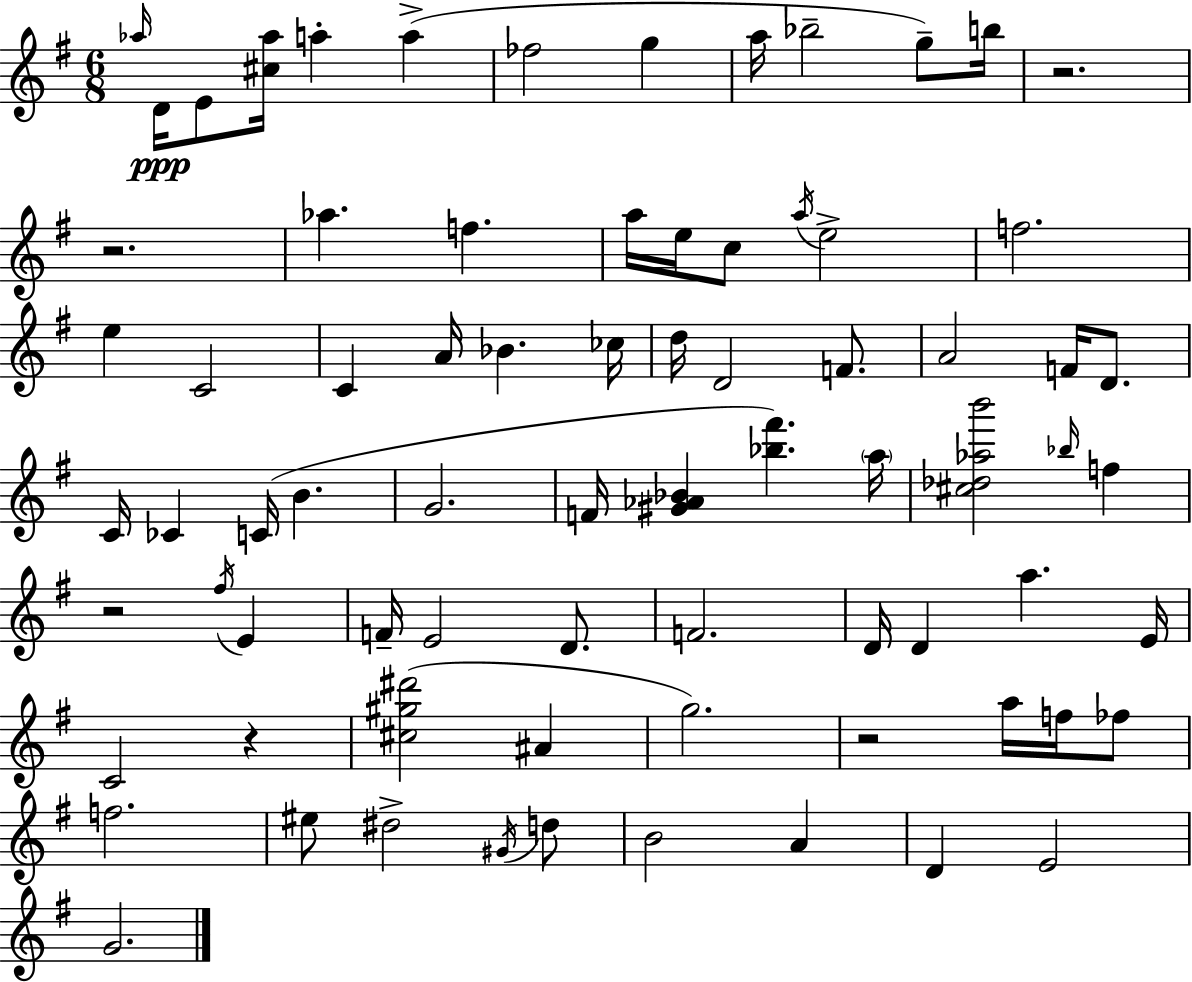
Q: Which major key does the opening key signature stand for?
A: G major